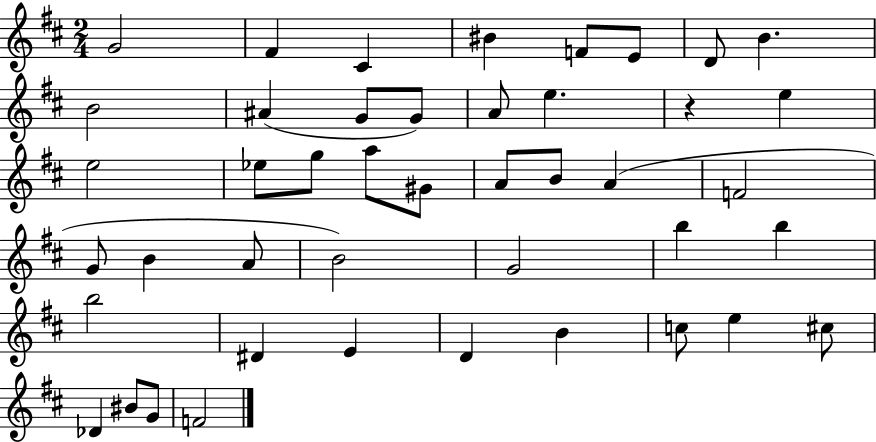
G4/h F#4/q C#4/q B#4/q F4/e E4/e D4/e B4/q. B4/h A#4/q G4/e G4/e A4/e E5/q. R/q E5/q E5/h Eb5/e G5/e A5/e G#4/e A4/e B4/e A4/q F4/h G4/e B4/q A4/e B4/h G4/h B5/q B5/q B5/h D#4/q E4/q D4/q B4/q C5/e E5/q C#5/e Db4/q B#4/e G4/e F4/h